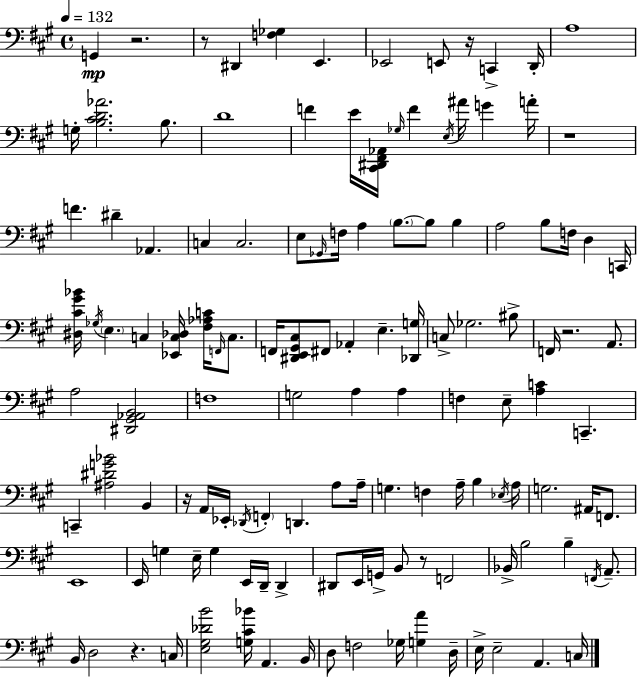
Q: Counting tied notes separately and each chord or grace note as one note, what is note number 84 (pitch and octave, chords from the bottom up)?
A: A3